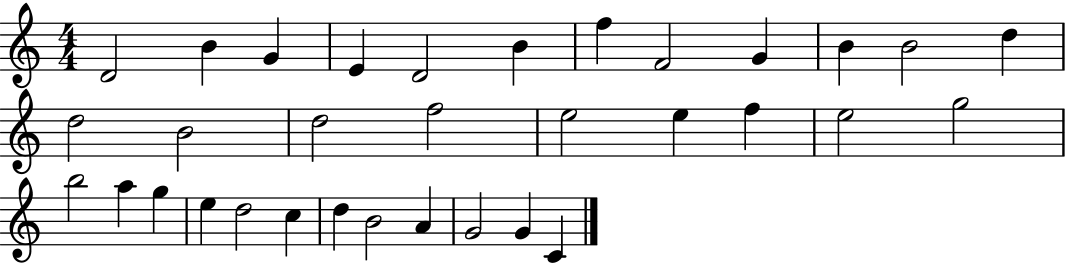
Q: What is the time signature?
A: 4/4